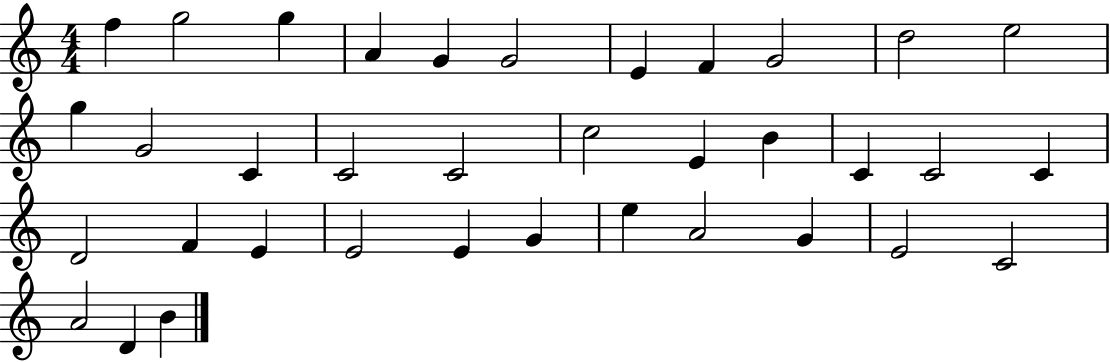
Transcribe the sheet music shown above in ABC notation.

X:1
T:
M:4/4
L:1/8
K:C
f2 g4 g2 | A2 G2 G4 | E2 F2 G4 | d4 e4 |
g2 G4 C2 | C4 C4 | c4 E2 B2 | C2 C4 C2 |
D4 F2 E2 | E4 E2 G2 | e2 A4 G2 | E4 C4 |
A4 D2 B2 |]